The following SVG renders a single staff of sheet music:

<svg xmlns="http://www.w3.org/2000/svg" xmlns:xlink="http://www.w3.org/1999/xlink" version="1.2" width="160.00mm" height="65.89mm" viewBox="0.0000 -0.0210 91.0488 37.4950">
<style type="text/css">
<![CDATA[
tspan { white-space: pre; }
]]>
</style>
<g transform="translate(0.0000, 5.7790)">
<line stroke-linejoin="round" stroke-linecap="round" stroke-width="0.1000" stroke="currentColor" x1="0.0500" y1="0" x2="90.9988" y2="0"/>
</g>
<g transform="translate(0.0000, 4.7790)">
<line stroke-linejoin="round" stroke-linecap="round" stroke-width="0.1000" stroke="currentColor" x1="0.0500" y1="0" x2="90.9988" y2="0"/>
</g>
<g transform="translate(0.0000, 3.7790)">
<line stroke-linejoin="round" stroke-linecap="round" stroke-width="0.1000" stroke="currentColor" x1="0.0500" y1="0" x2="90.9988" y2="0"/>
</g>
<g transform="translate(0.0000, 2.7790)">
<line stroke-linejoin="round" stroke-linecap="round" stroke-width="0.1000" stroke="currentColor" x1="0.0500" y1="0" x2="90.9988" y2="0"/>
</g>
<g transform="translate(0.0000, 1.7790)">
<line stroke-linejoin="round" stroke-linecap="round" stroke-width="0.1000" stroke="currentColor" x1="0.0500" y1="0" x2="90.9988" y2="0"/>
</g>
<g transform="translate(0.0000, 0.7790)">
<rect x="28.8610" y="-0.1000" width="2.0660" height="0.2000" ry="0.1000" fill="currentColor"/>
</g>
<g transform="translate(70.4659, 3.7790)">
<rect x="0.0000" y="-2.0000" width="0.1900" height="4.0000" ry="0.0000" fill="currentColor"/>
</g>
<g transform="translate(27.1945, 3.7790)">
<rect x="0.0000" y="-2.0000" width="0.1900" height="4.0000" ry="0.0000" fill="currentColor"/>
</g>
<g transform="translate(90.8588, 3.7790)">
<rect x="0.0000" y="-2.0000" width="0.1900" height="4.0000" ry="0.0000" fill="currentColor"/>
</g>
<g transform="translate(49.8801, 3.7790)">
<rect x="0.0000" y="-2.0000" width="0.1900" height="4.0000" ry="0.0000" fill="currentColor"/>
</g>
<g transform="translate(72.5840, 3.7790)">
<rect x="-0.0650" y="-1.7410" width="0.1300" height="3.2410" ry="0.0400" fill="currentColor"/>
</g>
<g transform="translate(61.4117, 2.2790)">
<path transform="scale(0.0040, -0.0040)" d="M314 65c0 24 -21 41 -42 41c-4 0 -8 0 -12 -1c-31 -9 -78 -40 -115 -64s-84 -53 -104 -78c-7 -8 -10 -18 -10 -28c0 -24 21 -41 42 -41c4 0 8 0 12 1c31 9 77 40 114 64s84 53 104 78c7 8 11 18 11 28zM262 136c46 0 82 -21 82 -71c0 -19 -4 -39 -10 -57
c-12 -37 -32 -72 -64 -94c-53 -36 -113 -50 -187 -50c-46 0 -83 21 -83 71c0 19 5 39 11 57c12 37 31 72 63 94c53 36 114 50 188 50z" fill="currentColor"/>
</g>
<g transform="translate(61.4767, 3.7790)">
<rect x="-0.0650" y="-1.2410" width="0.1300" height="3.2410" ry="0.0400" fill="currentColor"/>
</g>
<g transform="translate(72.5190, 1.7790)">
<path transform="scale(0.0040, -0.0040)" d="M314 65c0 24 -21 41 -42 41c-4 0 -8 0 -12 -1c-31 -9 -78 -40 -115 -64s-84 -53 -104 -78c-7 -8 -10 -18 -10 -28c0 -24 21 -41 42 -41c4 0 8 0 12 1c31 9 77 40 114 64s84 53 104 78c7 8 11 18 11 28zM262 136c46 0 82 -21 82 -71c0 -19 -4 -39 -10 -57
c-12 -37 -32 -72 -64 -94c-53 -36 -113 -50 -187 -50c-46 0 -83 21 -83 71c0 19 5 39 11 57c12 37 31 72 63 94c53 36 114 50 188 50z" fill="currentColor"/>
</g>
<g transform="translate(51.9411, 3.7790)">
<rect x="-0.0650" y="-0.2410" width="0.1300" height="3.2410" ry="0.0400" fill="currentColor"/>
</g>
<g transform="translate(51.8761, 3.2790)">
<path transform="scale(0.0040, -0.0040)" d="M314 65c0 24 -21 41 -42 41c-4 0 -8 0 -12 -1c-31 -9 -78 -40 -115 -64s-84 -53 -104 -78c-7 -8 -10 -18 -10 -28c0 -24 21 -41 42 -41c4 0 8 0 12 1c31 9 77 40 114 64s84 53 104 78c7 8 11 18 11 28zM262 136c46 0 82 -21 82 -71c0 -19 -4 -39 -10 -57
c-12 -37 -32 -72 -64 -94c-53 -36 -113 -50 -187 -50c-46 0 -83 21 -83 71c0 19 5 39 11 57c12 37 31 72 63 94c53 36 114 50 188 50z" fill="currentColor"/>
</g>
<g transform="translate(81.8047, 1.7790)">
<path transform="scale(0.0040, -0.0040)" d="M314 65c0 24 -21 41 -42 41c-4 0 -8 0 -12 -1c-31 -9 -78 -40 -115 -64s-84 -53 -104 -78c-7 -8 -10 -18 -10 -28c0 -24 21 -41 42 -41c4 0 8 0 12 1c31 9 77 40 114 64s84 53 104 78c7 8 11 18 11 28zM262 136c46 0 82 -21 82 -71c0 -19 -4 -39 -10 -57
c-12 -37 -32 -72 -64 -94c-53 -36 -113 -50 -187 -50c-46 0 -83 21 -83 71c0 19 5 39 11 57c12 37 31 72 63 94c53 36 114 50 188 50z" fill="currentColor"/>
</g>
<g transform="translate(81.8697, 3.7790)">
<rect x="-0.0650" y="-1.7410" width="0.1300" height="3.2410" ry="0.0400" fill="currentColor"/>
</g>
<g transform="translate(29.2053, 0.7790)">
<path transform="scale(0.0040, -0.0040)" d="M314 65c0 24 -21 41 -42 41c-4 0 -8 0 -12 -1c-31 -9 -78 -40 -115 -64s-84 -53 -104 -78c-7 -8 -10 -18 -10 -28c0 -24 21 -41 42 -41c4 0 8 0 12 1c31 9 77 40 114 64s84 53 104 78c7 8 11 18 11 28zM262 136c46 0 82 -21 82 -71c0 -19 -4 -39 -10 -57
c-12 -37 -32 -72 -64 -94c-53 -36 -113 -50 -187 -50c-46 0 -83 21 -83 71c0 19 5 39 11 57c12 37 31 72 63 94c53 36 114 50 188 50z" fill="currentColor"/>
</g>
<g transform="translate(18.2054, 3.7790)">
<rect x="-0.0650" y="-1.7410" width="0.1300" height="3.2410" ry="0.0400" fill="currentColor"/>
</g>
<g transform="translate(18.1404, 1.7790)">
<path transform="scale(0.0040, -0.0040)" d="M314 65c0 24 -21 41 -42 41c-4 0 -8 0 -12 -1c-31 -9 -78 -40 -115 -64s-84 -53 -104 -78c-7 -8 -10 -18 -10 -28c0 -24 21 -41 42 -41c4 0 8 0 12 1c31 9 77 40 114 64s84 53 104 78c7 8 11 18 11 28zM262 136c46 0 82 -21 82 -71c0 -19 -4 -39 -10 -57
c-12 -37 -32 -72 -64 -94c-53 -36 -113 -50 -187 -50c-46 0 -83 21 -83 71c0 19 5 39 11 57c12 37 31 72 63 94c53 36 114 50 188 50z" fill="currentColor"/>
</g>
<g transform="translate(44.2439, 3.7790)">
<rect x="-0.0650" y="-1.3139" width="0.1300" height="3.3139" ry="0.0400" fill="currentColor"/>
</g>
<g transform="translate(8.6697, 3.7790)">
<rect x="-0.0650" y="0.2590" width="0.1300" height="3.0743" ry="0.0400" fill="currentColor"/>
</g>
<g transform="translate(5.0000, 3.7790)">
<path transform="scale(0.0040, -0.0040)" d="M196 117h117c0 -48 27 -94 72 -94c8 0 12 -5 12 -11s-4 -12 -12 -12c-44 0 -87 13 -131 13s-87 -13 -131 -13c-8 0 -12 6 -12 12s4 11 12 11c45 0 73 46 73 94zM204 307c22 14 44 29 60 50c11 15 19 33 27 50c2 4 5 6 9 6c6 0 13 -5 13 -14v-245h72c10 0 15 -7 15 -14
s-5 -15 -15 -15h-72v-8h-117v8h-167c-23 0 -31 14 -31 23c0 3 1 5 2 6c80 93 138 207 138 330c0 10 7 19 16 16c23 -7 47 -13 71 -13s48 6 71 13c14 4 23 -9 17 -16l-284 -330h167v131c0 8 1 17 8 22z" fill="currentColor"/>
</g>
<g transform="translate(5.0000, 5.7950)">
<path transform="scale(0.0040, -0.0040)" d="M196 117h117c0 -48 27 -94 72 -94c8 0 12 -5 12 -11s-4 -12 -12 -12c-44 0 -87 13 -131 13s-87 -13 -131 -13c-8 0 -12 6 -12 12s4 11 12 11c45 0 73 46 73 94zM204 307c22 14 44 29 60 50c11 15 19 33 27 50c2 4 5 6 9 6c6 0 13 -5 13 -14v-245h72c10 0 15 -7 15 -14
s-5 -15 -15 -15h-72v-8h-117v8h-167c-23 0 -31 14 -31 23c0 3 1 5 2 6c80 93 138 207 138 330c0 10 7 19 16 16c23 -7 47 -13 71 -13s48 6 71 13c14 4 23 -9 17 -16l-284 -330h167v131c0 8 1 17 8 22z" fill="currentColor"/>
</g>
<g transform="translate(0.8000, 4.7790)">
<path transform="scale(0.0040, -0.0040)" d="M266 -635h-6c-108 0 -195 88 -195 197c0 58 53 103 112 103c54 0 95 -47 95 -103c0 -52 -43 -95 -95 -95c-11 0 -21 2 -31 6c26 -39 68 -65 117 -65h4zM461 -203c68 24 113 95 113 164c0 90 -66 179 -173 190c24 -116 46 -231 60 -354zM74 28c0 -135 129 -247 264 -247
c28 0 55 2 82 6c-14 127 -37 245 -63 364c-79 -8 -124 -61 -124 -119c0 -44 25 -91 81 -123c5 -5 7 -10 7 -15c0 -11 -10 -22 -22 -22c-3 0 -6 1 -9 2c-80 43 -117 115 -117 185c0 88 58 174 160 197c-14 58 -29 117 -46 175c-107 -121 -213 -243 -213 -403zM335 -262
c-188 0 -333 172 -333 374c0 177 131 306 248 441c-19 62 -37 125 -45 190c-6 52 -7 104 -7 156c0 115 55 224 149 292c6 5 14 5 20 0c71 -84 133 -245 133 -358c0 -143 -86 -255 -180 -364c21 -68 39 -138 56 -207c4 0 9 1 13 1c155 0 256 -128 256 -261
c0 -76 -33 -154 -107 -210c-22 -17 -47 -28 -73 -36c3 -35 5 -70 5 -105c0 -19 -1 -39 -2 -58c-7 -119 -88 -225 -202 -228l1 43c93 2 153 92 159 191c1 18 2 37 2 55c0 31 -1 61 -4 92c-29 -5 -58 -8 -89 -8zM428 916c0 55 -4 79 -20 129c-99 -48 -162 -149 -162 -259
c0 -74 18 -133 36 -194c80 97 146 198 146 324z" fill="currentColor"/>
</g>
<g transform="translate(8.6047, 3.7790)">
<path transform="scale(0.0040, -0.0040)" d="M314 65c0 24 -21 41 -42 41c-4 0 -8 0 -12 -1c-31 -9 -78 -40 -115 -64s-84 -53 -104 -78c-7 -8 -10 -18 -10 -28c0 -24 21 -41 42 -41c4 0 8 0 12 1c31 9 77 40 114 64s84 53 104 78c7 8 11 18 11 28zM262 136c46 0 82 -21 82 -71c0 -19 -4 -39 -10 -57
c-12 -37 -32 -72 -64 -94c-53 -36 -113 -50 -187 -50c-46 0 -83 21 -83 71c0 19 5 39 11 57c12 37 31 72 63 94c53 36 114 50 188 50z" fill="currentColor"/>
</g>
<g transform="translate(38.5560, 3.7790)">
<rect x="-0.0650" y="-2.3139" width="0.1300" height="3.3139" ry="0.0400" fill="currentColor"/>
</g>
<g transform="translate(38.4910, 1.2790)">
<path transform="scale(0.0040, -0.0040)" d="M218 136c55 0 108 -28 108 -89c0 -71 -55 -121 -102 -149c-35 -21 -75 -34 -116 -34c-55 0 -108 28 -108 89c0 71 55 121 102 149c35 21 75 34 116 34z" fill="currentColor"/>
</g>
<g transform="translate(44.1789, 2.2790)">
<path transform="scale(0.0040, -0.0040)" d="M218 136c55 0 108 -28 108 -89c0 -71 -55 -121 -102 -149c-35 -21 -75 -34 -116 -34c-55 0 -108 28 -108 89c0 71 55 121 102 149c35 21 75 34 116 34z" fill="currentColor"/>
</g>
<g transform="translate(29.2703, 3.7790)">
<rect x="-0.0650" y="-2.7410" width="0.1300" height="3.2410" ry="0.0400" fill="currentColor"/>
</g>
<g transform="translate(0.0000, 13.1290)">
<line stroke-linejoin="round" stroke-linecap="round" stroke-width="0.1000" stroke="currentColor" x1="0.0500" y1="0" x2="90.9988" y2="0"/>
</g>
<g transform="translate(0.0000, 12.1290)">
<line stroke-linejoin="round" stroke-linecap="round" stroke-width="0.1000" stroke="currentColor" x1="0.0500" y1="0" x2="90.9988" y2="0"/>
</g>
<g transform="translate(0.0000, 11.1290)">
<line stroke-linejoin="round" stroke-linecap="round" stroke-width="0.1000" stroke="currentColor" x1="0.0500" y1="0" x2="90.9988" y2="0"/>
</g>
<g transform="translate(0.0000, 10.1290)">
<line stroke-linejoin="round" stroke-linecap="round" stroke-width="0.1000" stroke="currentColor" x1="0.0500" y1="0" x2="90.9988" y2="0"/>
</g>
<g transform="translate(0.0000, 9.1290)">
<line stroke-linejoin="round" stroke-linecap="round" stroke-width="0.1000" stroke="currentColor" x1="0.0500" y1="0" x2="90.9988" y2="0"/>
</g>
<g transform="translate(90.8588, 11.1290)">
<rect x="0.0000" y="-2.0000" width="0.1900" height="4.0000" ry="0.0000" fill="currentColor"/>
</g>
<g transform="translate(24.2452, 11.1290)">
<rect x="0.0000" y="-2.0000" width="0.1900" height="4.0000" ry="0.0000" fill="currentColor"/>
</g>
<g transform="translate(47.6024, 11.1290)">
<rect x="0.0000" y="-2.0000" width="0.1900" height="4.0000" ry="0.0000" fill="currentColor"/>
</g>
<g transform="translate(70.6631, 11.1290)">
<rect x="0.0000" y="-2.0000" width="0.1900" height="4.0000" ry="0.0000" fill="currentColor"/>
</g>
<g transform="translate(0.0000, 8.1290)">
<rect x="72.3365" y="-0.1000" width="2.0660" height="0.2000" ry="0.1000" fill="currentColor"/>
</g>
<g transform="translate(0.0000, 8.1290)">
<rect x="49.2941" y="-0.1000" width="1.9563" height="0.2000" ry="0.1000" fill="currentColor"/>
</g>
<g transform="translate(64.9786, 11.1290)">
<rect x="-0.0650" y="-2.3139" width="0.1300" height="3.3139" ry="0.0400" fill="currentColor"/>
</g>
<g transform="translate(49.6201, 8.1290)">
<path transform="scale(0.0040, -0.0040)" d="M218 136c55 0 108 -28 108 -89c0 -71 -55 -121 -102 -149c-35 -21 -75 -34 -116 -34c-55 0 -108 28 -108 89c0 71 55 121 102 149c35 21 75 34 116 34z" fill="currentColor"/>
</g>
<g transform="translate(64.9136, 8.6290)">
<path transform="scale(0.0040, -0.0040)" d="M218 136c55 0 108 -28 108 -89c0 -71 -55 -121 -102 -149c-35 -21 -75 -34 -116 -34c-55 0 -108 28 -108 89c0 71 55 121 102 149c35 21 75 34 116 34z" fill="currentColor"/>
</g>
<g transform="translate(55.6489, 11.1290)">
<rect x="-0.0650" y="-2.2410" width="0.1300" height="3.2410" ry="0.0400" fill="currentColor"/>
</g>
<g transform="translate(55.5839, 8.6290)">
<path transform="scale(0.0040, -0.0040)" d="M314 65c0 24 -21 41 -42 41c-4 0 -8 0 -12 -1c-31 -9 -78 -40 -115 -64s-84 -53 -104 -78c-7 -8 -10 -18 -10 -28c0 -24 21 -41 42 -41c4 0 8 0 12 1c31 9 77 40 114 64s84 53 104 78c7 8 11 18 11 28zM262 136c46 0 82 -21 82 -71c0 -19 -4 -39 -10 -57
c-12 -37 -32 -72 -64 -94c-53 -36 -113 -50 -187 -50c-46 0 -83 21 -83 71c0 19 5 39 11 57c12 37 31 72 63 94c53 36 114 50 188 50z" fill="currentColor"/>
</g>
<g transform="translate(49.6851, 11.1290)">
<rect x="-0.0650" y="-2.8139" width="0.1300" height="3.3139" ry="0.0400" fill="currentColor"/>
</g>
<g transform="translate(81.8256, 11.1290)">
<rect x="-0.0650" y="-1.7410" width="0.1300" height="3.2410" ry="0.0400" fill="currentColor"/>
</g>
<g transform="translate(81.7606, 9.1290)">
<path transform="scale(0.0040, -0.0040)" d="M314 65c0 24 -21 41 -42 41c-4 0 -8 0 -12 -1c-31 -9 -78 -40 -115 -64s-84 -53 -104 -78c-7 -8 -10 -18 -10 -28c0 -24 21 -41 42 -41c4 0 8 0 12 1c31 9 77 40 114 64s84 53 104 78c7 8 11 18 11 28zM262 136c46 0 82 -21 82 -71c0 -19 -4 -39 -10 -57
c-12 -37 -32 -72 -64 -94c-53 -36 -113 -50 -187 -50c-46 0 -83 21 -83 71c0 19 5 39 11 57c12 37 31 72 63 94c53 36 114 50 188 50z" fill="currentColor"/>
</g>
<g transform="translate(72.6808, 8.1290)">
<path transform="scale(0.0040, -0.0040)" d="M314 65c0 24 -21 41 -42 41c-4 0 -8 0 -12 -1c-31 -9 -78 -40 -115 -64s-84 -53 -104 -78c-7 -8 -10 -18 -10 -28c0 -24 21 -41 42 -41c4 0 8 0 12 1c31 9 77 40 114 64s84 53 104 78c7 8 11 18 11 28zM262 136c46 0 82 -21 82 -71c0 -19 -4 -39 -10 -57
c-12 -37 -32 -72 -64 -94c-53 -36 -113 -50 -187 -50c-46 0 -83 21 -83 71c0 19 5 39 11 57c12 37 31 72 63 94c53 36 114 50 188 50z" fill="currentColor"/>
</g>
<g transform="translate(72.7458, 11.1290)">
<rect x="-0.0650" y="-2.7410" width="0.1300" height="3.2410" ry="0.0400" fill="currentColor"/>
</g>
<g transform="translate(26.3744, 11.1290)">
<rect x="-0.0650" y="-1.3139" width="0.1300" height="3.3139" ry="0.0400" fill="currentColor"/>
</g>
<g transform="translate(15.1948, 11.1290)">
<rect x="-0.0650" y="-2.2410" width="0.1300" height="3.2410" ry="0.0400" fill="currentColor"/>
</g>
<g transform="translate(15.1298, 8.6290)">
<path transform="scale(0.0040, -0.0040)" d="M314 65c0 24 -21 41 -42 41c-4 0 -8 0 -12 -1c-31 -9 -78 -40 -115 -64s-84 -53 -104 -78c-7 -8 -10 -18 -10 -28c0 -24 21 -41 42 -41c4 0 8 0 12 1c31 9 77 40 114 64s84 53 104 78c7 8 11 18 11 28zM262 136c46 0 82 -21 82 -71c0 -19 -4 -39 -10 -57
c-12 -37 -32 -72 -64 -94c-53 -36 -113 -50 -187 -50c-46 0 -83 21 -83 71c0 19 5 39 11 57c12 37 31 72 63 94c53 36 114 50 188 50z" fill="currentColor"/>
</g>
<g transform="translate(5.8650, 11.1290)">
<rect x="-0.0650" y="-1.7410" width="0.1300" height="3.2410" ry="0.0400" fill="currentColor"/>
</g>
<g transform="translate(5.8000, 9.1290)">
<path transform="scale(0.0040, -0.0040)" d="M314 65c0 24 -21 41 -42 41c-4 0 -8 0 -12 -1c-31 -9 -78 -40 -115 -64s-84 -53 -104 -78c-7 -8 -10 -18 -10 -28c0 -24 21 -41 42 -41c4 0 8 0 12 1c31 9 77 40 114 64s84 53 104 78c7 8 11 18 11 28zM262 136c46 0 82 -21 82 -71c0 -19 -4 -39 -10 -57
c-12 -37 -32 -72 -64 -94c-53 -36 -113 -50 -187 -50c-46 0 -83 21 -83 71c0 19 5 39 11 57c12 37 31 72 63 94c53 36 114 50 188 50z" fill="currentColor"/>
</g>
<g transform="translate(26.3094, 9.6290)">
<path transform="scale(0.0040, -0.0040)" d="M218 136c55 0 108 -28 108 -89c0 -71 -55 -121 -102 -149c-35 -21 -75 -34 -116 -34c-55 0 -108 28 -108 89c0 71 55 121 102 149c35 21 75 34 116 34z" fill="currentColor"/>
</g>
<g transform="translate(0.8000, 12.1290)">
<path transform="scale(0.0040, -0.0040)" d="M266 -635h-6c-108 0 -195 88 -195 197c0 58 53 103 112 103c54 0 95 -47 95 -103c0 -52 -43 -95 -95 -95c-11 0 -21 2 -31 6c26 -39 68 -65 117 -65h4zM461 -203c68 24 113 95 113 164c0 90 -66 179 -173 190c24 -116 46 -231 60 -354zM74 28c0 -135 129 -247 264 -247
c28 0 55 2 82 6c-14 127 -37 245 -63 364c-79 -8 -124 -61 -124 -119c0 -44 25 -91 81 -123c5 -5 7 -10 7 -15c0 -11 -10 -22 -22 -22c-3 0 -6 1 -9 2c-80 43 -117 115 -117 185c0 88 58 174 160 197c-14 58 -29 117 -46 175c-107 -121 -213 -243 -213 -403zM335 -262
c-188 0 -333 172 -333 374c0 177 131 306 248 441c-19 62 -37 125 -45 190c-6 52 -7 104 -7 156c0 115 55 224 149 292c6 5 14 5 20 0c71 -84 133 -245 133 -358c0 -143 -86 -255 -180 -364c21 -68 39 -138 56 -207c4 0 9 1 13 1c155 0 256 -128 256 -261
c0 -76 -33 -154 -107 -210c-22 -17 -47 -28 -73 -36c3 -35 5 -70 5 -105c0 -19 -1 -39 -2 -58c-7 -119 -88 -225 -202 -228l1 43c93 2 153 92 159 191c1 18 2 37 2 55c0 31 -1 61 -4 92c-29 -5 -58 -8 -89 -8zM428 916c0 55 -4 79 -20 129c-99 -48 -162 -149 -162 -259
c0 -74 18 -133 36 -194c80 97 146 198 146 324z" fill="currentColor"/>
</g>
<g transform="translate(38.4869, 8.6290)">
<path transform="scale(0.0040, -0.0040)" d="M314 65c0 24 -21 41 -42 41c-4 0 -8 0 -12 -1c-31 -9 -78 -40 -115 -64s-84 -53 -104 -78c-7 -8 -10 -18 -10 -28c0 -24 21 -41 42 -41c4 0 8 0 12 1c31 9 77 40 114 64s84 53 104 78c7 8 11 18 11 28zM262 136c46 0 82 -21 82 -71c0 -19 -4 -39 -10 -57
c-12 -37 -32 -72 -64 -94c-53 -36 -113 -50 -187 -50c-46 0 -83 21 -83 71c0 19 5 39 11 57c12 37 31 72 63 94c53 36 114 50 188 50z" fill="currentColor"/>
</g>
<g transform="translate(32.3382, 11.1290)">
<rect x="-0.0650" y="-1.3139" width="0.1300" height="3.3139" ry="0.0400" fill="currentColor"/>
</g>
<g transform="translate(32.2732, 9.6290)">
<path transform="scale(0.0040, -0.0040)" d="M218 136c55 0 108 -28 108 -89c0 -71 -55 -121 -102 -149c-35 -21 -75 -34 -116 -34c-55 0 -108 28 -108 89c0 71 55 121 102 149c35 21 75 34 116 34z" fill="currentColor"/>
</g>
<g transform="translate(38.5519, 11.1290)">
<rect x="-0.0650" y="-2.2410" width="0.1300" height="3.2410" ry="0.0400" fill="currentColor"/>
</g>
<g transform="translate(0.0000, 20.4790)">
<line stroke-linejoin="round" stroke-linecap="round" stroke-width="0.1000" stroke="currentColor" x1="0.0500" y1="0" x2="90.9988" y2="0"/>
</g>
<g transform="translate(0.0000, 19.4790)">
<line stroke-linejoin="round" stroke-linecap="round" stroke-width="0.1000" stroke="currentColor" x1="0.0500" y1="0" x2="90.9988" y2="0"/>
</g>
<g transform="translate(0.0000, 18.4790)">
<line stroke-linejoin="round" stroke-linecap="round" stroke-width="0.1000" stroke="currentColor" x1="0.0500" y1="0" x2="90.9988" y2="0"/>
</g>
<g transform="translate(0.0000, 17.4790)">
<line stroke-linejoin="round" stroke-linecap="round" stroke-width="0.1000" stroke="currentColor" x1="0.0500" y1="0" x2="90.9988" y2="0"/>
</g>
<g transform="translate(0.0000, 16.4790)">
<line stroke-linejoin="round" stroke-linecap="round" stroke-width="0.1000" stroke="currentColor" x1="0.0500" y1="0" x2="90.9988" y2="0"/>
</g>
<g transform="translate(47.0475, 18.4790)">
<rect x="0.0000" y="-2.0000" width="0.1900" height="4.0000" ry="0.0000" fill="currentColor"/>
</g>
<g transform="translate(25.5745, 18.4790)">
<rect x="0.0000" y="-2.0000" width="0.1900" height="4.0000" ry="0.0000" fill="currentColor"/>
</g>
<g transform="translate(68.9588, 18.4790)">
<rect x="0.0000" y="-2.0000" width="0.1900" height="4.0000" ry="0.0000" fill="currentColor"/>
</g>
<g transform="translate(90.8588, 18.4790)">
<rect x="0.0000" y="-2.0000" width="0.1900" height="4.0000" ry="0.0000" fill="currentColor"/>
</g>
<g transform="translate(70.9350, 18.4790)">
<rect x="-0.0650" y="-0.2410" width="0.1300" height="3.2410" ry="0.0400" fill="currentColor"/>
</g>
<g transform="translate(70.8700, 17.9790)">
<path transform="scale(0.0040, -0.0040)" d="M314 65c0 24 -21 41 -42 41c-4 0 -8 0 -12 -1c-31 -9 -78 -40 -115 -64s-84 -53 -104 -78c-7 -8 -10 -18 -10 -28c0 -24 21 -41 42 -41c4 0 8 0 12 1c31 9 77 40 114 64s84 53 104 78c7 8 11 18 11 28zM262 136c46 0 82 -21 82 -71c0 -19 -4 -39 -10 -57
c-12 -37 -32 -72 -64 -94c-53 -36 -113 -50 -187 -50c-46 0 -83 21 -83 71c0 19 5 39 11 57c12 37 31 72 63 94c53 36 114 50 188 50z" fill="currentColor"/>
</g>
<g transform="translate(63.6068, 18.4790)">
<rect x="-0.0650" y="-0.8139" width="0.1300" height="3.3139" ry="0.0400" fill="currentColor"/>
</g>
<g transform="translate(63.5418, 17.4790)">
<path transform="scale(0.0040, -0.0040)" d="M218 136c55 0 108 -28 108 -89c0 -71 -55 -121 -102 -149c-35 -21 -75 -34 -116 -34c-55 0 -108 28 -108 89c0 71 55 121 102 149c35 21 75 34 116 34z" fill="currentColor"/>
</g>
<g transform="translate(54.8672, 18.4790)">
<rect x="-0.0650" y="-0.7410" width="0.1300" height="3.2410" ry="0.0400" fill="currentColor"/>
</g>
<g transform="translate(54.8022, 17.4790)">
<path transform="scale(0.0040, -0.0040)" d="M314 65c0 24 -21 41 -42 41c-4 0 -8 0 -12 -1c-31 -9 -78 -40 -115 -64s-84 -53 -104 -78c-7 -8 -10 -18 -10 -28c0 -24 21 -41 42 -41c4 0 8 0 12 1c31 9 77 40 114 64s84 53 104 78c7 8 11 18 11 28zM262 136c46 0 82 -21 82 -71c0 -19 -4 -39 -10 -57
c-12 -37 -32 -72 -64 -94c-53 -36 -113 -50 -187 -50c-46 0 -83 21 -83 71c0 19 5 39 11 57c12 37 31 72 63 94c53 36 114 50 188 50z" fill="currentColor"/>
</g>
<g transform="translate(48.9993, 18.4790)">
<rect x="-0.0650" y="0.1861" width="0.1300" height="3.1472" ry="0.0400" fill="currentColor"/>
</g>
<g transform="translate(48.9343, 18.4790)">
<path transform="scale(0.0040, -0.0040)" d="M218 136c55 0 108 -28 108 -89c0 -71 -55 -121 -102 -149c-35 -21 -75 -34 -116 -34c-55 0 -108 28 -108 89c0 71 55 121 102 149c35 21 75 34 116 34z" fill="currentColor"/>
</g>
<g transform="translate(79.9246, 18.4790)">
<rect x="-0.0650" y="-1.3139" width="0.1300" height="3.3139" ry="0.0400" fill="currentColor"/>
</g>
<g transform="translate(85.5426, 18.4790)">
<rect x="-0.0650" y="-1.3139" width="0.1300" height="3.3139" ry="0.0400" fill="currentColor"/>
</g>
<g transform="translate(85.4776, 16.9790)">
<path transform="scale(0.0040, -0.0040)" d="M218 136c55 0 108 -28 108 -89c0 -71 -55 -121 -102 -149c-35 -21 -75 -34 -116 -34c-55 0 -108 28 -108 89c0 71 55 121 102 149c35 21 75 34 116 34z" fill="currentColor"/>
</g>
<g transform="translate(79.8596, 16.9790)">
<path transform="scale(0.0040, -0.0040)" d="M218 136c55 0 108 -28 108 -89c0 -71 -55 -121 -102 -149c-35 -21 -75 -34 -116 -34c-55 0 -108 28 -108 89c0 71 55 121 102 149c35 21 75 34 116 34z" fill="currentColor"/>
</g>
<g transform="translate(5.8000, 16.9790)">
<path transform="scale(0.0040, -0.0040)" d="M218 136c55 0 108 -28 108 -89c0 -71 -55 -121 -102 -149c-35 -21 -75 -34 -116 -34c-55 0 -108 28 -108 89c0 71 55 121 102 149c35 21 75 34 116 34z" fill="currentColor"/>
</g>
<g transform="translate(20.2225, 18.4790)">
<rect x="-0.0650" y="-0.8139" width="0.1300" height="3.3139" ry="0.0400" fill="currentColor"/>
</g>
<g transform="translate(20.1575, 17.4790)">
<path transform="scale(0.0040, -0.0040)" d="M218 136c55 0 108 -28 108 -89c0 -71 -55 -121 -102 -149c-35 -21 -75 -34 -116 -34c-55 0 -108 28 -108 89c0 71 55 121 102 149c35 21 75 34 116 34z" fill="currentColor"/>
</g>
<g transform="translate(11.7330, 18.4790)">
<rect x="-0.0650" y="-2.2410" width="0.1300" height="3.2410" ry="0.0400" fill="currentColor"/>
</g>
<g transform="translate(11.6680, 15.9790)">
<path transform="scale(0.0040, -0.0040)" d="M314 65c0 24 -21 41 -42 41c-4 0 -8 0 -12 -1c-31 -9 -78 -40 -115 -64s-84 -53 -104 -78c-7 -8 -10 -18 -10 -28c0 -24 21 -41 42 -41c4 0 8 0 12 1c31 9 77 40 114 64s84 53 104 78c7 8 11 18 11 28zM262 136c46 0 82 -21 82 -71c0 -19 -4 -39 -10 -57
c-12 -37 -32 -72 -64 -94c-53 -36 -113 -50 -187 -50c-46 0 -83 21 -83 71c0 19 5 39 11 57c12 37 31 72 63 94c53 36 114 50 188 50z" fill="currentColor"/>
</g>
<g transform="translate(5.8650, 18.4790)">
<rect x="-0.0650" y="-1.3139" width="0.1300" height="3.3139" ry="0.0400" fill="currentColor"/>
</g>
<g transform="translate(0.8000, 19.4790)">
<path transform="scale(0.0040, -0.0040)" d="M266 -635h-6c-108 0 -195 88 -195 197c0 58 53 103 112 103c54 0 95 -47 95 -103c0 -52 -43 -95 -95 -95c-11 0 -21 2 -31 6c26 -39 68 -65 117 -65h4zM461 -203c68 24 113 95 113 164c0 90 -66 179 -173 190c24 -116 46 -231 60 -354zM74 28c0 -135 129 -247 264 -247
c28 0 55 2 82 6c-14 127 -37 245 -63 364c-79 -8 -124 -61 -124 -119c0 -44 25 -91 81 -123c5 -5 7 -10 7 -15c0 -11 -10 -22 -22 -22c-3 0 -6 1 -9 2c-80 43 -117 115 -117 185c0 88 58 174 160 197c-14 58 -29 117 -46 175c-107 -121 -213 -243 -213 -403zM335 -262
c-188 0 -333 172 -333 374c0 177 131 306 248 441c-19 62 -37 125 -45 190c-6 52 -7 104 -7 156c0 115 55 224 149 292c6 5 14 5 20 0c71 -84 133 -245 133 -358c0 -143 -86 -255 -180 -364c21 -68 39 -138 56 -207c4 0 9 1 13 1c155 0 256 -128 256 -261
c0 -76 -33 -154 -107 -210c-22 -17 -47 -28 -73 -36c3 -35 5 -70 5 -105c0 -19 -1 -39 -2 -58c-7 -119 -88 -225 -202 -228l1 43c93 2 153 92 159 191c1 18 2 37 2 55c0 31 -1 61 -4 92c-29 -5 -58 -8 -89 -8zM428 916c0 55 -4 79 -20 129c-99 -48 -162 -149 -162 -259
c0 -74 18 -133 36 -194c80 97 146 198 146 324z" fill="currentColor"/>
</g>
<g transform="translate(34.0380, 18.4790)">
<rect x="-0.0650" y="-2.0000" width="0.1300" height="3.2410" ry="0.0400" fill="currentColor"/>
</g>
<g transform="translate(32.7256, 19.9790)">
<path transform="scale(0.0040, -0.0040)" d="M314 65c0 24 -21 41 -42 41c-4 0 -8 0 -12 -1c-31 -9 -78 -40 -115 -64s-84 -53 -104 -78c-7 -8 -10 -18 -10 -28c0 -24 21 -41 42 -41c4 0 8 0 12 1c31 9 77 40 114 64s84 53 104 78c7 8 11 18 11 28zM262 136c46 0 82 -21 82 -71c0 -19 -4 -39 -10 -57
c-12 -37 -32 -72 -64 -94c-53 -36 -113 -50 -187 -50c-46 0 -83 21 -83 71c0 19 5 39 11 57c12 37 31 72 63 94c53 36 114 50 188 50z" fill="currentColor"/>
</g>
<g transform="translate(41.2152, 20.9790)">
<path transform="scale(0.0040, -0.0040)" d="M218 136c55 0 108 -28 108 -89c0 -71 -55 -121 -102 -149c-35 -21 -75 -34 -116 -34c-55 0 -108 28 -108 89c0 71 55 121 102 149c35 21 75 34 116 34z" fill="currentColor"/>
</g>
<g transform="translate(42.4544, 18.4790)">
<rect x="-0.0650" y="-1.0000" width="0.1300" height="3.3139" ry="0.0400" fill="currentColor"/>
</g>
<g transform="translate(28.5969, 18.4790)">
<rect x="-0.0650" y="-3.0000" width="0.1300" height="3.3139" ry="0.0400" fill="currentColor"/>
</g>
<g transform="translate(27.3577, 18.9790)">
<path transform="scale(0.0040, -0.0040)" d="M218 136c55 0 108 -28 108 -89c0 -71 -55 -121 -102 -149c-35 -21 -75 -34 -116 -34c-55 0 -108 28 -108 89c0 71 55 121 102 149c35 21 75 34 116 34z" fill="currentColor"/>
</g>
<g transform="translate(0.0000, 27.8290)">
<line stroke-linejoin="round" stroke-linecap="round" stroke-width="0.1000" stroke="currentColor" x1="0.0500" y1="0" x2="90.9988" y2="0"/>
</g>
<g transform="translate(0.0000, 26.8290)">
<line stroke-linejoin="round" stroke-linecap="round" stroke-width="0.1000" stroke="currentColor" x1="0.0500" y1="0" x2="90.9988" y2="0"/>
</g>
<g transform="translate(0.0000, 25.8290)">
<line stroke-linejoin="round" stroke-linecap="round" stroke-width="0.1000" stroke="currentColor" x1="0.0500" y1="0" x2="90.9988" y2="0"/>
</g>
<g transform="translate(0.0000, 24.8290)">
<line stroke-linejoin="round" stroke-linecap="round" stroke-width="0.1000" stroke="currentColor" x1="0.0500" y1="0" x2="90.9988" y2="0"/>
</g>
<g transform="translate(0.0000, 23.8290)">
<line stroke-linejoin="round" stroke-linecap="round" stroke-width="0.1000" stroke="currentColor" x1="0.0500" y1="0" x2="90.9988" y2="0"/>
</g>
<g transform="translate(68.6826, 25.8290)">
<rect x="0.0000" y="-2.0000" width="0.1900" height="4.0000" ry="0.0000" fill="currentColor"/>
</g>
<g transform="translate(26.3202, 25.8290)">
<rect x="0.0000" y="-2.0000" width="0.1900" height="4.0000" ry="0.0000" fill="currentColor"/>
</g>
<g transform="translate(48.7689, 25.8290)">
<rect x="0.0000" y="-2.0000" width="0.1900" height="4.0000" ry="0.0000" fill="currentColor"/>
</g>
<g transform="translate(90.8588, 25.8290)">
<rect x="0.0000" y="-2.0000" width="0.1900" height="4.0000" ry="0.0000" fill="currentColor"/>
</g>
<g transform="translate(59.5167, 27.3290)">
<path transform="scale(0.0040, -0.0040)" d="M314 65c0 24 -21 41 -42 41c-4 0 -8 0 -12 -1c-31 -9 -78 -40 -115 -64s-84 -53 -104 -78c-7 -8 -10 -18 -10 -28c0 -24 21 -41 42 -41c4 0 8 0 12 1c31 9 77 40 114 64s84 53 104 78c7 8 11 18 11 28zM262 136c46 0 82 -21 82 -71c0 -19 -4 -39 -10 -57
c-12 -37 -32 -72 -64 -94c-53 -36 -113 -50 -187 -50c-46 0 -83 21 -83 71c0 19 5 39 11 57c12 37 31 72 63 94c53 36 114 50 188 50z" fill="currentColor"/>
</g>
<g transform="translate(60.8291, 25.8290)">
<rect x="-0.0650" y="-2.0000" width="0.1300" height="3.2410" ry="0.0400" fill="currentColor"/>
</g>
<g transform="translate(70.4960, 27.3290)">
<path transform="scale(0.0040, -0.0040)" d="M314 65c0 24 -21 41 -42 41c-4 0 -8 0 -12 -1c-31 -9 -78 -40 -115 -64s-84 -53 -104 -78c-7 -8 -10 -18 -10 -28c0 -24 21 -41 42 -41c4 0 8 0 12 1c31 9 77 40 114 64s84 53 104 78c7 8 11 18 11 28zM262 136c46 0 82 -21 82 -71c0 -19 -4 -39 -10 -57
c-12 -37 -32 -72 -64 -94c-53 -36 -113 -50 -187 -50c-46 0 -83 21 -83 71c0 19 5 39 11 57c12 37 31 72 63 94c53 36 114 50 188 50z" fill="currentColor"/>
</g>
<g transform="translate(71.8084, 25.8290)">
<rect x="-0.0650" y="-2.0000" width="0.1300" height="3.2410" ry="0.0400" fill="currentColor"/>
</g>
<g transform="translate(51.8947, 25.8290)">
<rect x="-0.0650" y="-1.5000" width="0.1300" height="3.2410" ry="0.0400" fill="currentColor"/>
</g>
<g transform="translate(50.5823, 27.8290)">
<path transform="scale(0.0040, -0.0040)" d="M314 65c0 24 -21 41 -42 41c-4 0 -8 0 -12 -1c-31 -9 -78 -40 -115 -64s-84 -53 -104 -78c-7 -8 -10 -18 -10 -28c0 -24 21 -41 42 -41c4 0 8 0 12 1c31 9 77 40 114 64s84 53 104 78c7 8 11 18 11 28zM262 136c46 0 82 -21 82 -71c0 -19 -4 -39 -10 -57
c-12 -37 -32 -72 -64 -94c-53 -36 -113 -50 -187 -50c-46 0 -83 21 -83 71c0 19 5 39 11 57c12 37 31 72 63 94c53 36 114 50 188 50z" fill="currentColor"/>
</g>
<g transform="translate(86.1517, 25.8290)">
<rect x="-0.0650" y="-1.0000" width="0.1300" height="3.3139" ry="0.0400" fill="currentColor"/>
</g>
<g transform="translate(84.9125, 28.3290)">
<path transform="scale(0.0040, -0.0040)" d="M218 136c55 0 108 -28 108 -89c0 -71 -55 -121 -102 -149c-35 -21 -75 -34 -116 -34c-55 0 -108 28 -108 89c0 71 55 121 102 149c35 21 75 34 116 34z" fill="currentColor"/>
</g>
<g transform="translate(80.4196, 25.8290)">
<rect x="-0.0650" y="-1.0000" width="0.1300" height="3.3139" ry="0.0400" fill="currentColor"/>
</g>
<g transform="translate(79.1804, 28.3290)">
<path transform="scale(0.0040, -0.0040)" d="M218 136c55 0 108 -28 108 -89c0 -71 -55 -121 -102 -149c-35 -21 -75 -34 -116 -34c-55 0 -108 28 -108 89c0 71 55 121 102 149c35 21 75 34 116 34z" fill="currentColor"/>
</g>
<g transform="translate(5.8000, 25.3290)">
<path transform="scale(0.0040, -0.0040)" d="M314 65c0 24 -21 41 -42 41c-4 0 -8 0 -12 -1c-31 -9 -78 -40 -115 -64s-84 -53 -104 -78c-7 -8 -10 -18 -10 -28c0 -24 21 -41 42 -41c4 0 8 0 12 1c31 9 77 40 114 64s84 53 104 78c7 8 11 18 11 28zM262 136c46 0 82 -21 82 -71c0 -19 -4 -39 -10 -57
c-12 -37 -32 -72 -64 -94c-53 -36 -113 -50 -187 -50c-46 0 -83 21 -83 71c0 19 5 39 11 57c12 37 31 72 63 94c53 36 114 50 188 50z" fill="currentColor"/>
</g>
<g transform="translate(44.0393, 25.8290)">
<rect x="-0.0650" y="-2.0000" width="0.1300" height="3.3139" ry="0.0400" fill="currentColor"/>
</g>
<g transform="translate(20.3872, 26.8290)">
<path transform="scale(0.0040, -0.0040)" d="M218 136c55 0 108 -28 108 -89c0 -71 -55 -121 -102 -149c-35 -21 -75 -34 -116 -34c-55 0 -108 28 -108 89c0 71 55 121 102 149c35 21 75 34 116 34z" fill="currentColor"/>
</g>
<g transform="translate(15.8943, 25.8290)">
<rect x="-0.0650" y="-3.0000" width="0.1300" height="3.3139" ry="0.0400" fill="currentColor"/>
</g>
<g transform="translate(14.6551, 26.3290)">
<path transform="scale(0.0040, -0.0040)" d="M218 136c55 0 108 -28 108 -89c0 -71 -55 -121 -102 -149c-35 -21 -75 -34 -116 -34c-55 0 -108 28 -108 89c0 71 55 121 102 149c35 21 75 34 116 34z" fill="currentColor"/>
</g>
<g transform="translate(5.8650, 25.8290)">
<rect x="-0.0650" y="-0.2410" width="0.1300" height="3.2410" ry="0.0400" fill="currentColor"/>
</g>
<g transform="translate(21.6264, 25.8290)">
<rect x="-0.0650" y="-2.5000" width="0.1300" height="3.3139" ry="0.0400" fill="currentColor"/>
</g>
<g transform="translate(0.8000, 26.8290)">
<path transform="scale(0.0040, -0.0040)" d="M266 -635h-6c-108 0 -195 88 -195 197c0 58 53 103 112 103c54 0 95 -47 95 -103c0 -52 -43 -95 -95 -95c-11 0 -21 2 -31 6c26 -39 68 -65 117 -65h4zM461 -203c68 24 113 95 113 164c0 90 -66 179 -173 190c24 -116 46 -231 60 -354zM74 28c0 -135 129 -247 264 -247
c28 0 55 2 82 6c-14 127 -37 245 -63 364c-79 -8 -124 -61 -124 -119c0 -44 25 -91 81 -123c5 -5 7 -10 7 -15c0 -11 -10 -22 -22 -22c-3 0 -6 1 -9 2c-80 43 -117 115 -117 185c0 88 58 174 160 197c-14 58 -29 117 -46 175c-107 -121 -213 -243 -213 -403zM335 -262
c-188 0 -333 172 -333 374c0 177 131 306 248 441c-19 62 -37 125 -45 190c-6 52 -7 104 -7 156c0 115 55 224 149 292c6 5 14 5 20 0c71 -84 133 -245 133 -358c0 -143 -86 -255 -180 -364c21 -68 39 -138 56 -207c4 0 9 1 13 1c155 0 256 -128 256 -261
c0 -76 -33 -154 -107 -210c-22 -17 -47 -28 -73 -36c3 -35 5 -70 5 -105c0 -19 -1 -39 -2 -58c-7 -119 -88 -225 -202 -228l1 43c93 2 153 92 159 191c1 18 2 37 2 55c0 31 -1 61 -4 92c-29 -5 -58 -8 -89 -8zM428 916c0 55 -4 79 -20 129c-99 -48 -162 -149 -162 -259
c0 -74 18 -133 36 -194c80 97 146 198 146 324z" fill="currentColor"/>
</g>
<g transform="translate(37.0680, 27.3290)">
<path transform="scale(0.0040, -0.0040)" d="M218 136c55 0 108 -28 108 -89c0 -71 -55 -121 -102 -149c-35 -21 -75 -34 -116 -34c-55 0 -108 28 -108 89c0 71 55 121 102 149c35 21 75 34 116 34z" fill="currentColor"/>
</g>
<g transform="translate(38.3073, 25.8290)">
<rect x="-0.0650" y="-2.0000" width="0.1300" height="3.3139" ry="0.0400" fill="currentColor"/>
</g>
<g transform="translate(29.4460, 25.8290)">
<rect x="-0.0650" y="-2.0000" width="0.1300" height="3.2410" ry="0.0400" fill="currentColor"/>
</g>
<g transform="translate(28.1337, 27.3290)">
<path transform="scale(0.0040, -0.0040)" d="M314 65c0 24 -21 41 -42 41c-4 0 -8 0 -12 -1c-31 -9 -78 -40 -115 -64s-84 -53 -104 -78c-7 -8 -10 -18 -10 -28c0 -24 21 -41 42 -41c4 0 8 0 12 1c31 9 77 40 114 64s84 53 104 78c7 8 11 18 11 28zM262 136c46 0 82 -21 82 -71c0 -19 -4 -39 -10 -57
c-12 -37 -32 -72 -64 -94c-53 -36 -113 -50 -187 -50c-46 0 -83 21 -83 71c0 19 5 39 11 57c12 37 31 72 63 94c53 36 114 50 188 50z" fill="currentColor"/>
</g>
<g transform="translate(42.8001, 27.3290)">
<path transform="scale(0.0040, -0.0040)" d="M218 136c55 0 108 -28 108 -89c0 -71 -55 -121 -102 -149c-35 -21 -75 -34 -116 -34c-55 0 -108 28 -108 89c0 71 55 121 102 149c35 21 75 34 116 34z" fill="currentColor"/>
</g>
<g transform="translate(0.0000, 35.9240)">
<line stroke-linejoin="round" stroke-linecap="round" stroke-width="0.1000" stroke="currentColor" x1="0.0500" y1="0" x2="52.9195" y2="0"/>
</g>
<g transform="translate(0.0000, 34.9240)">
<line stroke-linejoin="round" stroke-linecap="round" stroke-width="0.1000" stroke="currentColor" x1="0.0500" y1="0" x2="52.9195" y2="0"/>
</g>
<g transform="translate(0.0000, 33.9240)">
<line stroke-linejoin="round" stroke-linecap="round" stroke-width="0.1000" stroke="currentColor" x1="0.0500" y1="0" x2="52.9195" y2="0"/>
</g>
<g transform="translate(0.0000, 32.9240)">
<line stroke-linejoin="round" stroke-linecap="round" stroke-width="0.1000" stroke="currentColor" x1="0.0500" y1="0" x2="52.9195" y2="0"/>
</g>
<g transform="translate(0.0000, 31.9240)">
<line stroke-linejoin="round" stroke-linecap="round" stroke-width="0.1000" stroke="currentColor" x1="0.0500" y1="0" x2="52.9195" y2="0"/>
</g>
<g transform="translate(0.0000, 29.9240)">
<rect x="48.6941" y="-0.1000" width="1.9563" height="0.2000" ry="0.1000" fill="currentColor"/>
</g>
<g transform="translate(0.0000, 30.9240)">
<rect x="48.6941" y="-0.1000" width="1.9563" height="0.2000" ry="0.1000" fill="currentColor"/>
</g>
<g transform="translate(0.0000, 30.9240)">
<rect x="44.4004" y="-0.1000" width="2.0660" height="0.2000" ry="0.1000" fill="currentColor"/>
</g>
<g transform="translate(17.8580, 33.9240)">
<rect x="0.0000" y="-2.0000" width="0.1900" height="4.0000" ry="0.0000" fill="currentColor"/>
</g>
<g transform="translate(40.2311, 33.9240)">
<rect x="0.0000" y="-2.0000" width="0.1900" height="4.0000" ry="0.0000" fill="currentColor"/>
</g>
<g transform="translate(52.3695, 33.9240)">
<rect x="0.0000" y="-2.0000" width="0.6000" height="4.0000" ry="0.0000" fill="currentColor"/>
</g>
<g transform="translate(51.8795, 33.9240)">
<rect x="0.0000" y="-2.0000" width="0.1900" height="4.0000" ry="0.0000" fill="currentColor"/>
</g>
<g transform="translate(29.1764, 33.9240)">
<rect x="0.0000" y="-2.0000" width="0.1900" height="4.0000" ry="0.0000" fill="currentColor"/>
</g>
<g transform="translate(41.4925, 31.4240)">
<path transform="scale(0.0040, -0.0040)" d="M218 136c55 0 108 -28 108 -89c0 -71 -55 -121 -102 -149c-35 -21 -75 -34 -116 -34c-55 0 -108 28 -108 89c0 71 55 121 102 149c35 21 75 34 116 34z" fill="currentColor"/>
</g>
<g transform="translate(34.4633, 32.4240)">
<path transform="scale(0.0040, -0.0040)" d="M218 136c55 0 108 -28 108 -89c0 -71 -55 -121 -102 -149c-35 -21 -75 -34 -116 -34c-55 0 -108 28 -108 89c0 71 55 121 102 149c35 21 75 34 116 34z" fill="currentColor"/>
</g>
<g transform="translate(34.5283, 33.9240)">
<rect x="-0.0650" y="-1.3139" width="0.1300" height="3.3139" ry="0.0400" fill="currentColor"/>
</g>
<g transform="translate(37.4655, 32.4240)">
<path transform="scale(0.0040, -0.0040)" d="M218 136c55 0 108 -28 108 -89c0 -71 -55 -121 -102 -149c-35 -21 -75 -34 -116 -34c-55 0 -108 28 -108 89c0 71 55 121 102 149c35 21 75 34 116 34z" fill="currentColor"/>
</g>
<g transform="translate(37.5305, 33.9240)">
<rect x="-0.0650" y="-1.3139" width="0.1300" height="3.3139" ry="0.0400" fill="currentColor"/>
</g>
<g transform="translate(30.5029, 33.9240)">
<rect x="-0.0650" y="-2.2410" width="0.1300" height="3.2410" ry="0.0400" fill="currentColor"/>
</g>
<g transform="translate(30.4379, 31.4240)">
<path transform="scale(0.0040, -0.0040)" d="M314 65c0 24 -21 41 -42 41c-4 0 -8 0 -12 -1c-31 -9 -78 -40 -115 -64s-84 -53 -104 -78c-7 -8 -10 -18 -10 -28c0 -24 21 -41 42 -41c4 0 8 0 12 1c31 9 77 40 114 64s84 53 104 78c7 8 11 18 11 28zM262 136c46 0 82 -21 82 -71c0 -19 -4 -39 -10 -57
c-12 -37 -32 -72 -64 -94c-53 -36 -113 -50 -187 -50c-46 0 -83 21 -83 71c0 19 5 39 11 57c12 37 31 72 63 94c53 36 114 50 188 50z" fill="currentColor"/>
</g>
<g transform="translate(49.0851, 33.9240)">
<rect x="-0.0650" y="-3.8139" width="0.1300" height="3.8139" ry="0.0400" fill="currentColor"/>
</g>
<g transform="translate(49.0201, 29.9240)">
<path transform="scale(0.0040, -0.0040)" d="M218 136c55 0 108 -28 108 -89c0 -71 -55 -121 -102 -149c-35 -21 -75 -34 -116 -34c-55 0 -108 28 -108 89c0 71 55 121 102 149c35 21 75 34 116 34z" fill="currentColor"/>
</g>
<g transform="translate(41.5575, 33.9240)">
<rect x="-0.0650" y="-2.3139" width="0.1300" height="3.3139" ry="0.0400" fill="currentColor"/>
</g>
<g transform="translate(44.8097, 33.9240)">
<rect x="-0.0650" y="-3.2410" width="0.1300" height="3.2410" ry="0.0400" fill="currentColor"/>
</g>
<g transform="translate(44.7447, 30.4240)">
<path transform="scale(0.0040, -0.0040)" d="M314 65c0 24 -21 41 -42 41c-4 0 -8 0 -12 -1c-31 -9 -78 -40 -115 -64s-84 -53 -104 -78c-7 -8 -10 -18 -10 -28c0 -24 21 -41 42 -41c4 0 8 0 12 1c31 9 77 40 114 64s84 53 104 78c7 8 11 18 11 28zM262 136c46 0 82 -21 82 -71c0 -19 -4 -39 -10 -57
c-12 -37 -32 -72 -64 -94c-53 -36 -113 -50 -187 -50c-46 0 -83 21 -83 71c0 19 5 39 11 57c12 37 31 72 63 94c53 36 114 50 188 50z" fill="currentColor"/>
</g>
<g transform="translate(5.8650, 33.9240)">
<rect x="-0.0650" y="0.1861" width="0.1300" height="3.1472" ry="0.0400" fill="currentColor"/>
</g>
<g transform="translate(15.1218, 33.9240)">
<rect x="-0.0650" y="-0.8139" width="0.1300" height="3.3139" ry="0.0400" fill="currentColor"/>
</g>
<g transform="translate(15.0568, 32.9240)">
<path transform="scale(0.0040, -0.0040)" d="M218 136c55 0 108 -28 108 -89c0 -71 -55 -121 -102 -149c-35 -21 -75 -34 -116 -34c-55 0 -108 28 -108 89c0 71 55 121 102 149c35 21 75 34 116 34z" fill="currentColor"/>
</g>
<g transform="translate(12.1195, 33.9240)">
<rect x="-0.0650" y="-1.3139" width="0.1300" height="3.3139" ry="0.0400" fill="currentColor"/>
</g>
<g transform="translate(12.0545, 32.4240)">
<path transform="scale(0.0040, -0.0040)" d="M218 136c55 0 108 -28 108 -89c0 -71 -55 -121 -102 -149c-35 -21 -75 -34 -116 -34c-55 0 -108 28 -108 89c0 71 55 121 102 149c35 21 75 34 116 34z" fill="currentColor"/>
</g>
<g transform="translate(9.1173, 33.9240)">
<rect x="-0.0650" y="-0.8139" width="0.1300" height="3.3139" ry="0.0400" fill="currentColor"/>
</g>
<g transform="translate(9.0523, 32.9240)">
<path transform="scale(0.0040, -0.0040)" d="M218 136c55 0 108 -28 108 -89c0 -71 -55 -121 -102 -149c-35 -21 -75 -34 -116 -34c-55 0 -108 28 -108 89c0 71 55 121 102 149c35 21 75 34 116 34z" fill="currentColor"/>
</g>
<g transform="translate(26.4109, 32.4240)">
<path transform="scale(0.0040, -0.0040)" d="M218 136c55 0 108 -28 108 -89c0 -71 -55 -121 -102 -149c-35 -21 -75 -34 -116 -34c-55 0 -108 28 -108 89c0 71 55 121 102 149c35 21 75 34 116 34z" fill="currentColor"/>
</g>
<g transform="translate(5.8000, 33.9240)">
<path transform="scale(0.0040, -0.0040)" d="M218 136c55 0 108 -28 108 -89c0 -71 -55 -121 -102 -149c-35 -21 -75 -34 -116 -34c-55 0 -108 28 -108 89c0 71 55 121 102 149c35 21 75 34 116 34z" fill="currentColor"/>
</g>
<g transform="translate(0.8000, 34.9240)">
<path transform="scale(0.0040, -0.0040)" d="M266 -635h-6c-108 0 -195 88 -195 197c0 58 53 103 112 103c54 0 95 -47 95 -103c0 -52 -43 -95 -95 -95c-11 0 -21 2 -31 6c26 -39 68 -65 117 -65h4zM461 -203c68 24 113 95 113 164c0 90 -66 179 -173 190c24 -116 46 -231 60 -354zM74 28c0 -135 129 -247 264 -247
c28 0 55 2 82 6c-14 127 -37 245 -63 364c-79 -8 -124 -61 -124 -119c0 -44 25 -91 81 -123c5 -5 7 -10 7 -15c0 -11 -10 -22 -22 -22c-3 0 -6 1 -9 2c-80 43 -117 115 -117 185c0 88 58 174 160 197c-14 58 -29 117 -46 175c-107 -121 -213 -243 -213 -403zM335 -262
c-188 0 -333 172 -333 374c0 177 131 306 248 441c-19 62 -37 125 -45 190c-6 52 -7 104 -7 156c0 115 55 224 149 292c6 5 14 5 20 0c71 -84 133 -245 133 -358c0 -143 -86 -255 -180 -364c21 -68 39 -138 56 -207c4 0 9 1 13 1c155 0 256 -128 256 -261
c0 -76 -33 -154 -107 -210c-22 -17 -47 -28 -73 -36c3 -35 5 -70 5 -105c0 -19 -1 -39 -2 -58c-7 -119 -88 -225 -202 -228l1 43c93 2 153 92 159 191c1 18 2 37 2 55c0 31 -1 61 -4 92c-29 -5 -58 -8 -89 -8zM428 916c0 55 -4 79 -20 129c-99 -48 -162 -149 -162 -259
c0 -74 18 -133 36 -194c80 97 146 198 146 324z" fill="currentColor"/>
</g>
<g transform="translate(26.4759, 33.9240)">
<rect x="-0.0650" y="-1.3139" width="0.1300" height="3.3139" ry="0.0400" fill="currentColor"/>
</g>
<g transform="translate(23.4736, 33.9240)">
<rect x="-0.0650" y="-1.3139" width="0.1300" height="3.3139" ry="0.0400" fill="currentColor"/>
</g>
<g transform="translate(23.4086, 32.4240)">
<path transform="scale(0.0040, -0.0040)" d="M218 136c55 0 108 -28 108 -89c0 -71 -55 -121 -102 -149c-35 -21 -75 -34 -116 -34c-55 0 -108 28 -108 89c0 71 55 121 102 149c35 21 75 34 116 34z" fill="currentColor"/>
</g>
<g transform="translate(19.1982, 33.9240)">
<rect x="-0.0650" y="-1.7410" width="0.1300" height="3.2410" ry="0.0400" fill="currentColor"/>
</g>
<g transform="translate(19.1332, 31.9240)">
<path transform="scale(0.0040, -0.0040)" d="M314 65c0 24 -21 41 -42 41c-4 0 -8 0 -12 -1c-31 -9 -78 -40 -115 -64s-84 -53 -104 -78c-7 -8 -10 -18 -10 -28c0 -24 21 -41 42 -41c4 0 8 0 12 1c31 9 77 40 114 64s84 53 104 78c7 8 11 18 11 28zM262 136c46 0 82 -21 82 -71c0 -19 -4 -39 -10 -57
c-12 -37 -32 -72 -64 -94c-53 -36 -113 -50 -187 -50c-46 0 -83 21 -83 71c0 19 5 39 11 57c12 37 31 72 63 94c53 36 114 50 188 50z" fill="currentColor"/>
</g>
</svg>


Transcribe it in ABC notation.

X:1
T:
M:4/4
L:1/8
K:C
B4 f4 | a4 g2 e2 | c4 e4 | f4 f4 |
f4 g4 | e2 e2 g4 | a2 g4 g2 | a4 f4 |
e2 g4 d2 | A2 F4 D2 | B2 d4 d2 | c4 e2 e2 |
c4 A2 G2 | F4 F2 F2 | E4 F4 | F4 D2 D2 |
B2 d2 e2 d2 | f4 e2 e2 | g4 e2 e2 | g2 b4 c'2 |]